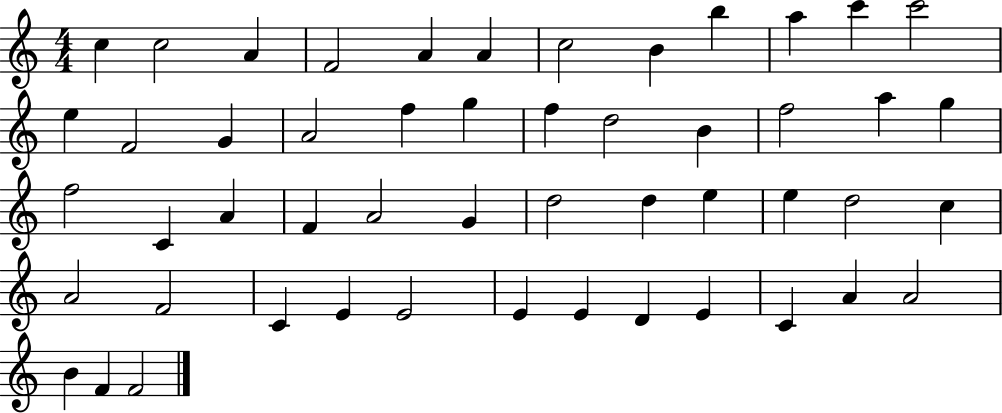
X:1
T:
M:4/4
L:1/8
K:C
c2 c4 A2 | F4 A2 A2 | c4 B2 b2 | a2 c'2 c'4 |
e2 F4 G2 | A4 f2 g2 | f2 d4 B2 | f4 a2 g2 |
f4 C2 A2 | F2 A4 G2 | d4 d2 e2 | e2 d4 c2 |
A4 F4 | C2 E2 E4 | E2 E2 D2 E2 | C2 A2 A4 |
B2 F2 F4 |]